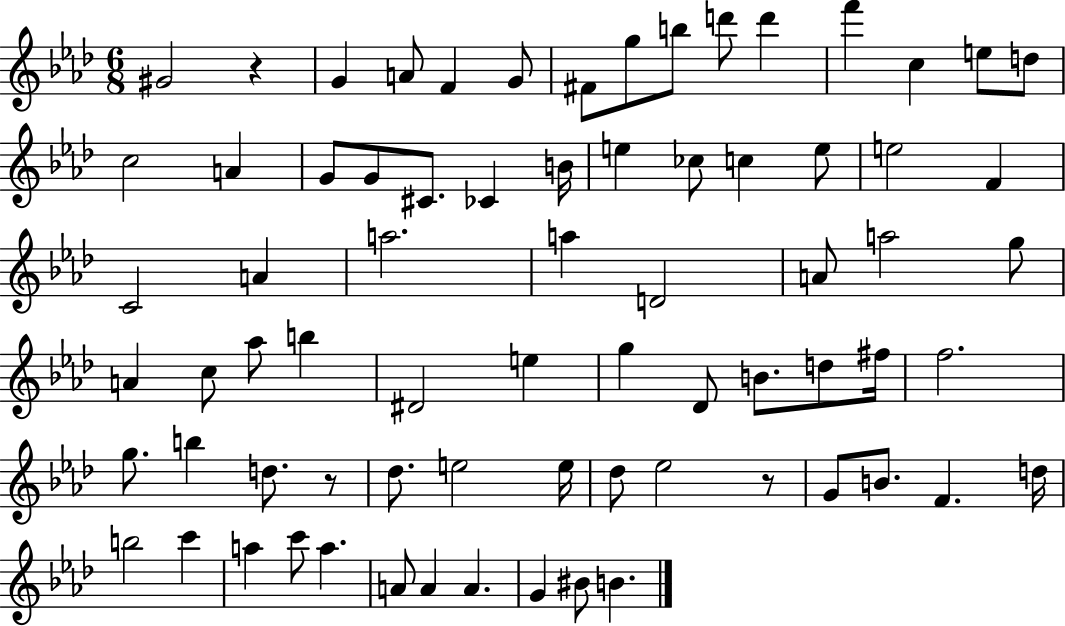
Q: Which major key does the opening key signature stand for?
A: Ab major